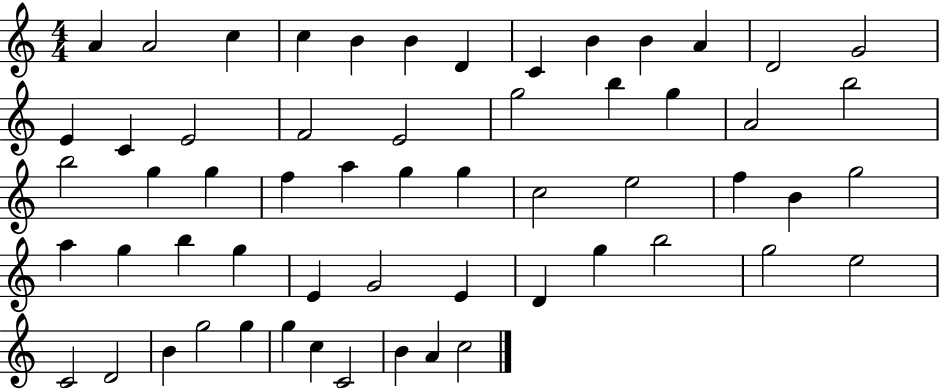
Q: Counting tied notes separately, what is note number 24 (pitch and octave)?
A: B5